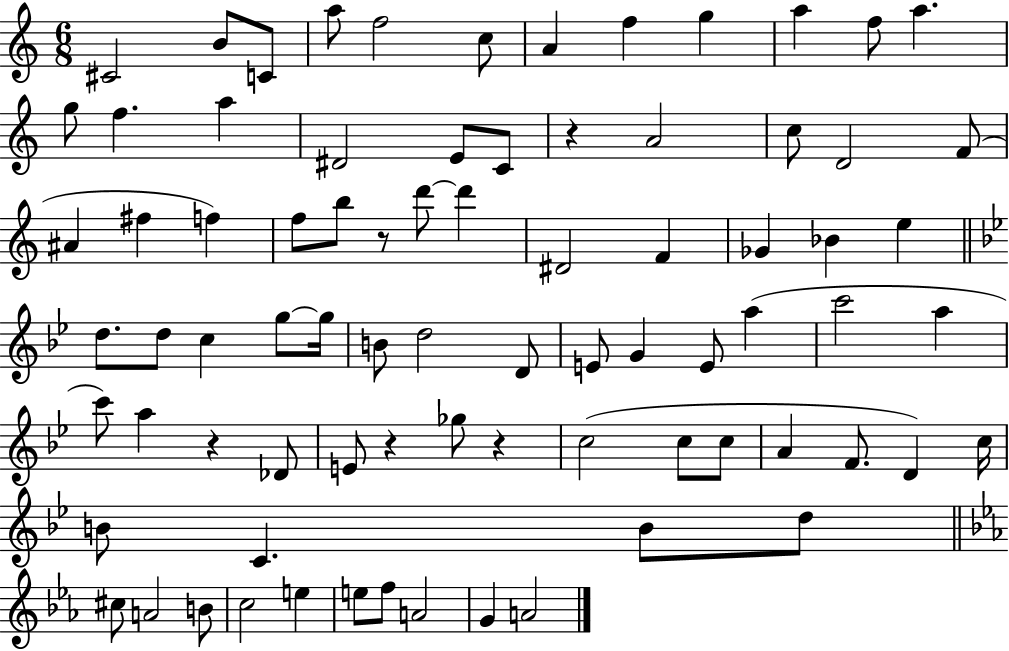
C#4/h B4/e C4/e A5/e F5/h C5/e A4/q F5/q G5/q A5/q F5/e A5/q. G5/e F5/q. A5/q D#4/h E4/e C4/e R/q A4/h C5/e D4/h F4/e A#4/q F#5/q F5/q F5/e B5/e R/e D6/e D6/q D#4/h F4/q Gb4/q Bb4/q E5/q D5/e. D5/e C5/q G5/e G5/s B4/e D5/h D4/e E4/e G4/q E4/e A5/q C6/h A5/q C6/e A5/q R/q Db4/e E4/e R/q Gb5/e R/q C5/h C5/e C5/e A4/q F4/e. D4/q C5/s B4/e C4/q. B4/e D5/e C#5/e A4/h B4/e C5/h E5/q E5/e F5/e A4/h G4/q A4/h